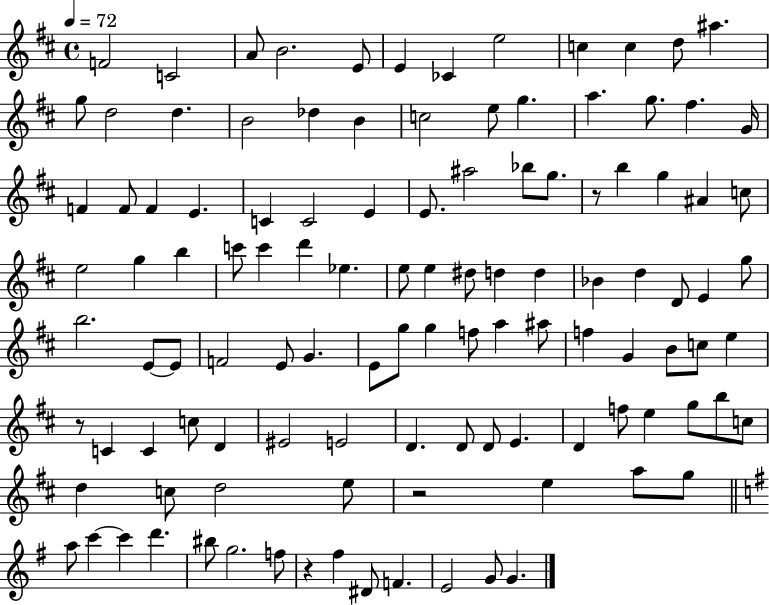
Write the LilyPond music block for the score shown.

{
  \clef treble
  \time 4/4
  \defaultTimeSignature
  \key d \major
  \tempo 4 = 72
  f'2 c'2 | a'8 b'2. e'8 | e'4 ces'4 e''2 | c''4 c''4 d''8 ais''4. | \break g''8 d''2 d''4. | b'2 des''4 b'4 | c''2 e''8 g''4. | a''4. g''8. fis''4. g'16 | \break f'4 f'8 f'4 e'4. | c'4 c'2 e'4 | e'8. ais''2 bes''8 g''8. | r8 b''4 g''4 ais'4 c''8 | \break e''2 g''4 b''4 | c'''8 c'''4 d'''4 ees''4. | e''8 e''4 dis''8 d''4 d''4 | bes'4 d''4 d'8 e'4 g''8 | \break b''2. e'8~ e'8 | f'2 e'8 g'4. | e'8 g''8 g''4 f''8 a''4 ais''8 | f''4 g'4 b'8 c''8 e''4 | \break r8 c'4 c'4 c''8 d'4 | eis'2 e'2 | d'4. d'8 d'8 e'4. | d'4 f''8 e''4 g''8 b''8 c''8 | \break d''4 c''8 d''2 e''8 | r2 e''4 a''8 g''8 | \bar "||" \break \key e \minor a''8 c'''4~ c'''4 d'''4. | bis''8 g''2. f''8 | r4 fis''4 dis'8 f'4. | e'2 g'8 g'4. | \break \bar "|."
}